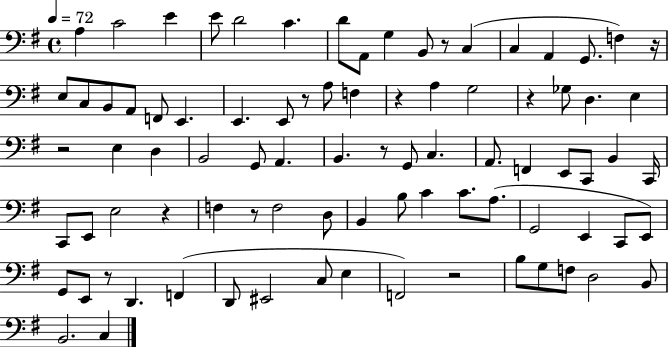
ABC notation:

X:1
T:
M:C
L:1/8
Q:1/4=72
K:G clef=bass
A,2 C4 E2 | E D4 C3 | D A,, G,2 B,, z (C,2 | C,2 A,,2 G,,3/2 =F,2) z/2 |
E, C, B,, A,, =F,, E,,3 | E,,3 E,, z A, =F,2 | z2 A,2 G,4 | z2 _G, D,3 E,2 |
z4 E,2 D,2 | B,,4 G,, A,,3 | B,,3 z G,, C,3 | A,,3/2 =F,,2 E,, C,, B,,2 C,,/2 |
C,, E,, E,4 z2 | =F,2 z =F,4 D, | B,,2 B, C2 C3/2 (A,3/2 | G,,4 E,,2 C,, E,,) |
G,, E,, z D,,3 (=F,,2 | D,, ^E,,4 C, =E,2 | =F,,4) z4 | B, G, =F, D,4 B,, |
B,,6 C,2 |]